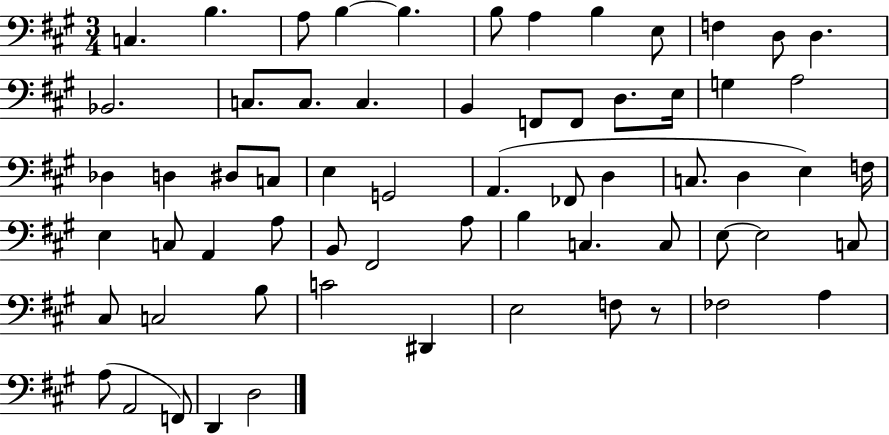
{
  \clef bass
  \numericTimeSignature
  \time 3/4
  \key a \major
  c4. b4. | a8 b4~ b4. | b8 a4 b4 e8 | f4 d8 d4. | \break bes,2. | c8. c8. c4. | b,4 f,8 f,8 d8. e16 | g4 a2 | \break des4 d4 dis8 c8 | e4 g,2 | a,4.( fes,8 d4 | c8. d4 e4) f16 | \break e4 c8 a,4 a8 | b,8 fis,2 a8 | b4 c4. c8 | e8~ e2 c8 | \break cis8 c2 b8 | c'2 dis,4 | e2 f8 r8 | fes2 a4 | \break a8( a,2 f,8) | d,4 d2 | \bar "|."
}